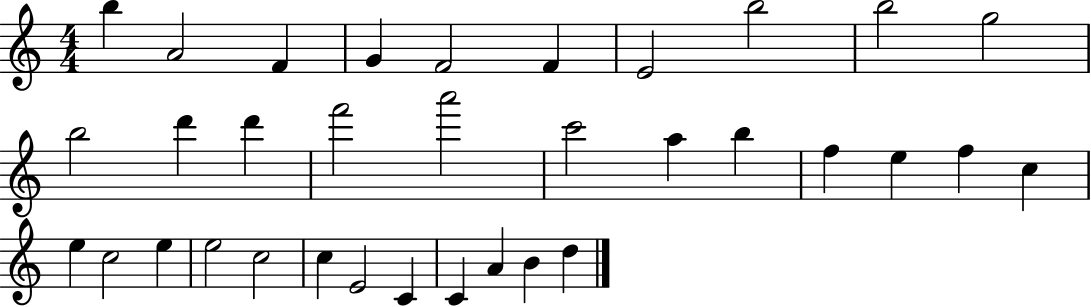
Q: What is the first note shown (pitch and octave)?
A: B5